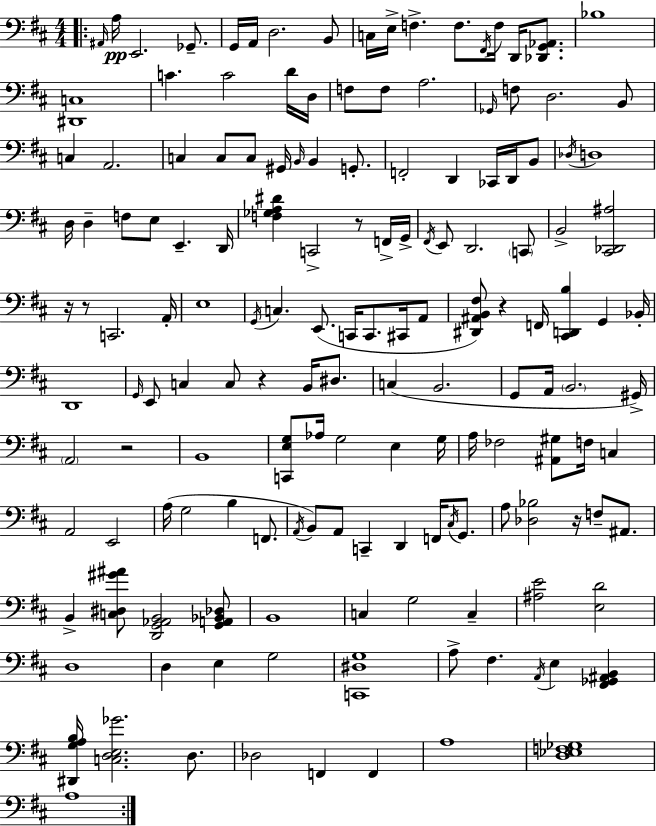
{
  \clef bass
  \numericTimeSignature
  \time 4/4
  \key d \major
  \repeat volta 2 { \bar ".|:" \grace { ais,16 }\pp a16 e,2. ges,8.-- | g,16 a,16 d2. b,8 | c16 e16-> f4.-> f8. \acciaccatura { fis,16 } f16 d,16 <des, g, aes,>8. | bes1 | \break <dis, c>1 | c'4. c'2 d'16 d16 | f8 f8 a2. | \grace { ges,16 } f8 d2. b,8 | \break c4 a,2. | c4 c8 c8 gis,16 \grace { b,16 } b,4 g,8.-. | f,2-. d,4 ces,16 d,16 b,8 | \acciaccatura { des16 } d1 | \break d16 d4-- f8 e8 e,4.-- d,16 | <f ges a dis'>4 c,2-> r8 f,16-> g,16-> | \acciaccatura { fis,16 } e,8 d,2. \parenthesize c,8 | b,2-> <cis, des, ais>2 | \break r16 r8 c,2. a,16-. | e1 | \acciaccatura { g,16 } c4. e,8.( c,16 c,8. cis,16 a,8 | <dis, ais, b, fis>8) r4 f,16 <cis, d, b>4 g,4 bes,16-. | \break d,1 | \grace { g,16 } e,8 c4 c8 r4 b,16 dis8. | c4( b,2. | g,8 a,16 \parenthesize b,2. gis,16->) | \break \parenthesize a,2 r2 | b,1 | <c, e g>8 aes16 g2 e4 g16 | a16 fes2 <ais, gis>8 f16 c4 | \break a,2 e,2 | a16( g2 b4 f,8. | \acciaccatura { a,16 } b,8) a,8 c,4-- d,4 f,16 \acciaccatura { cis16 } g,8. | a8 <des bes>2 r16 f8-- ais,8. | \break b,4-> <c dis gis' ais'>8 <d, g, aes, b,>2 <g, a, bes, des>8 | b,1 | c4 g2 c4-- | <ais e'>2 <e d'>2 | \break d1 | d4 e4 g2 | <c, dis g>1 | a8-> fis4. \acciaccatura { a,16 } e4 <fis, ges, ais, b,>4 | \break <dis, g a b>16 <c d e ges'>2. d8. | des2 f,4 f,4 | a1 | <d ees f ges>1 | \break a1 | }
}